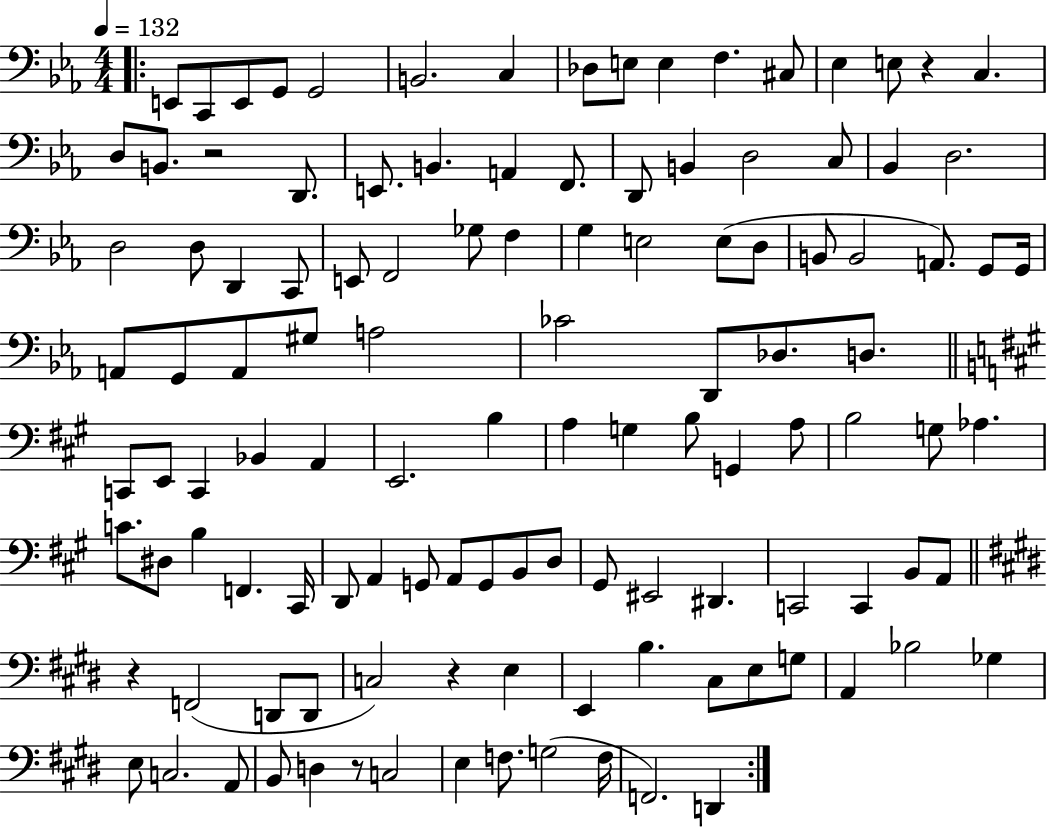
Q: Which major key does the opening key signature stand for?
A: Eb major